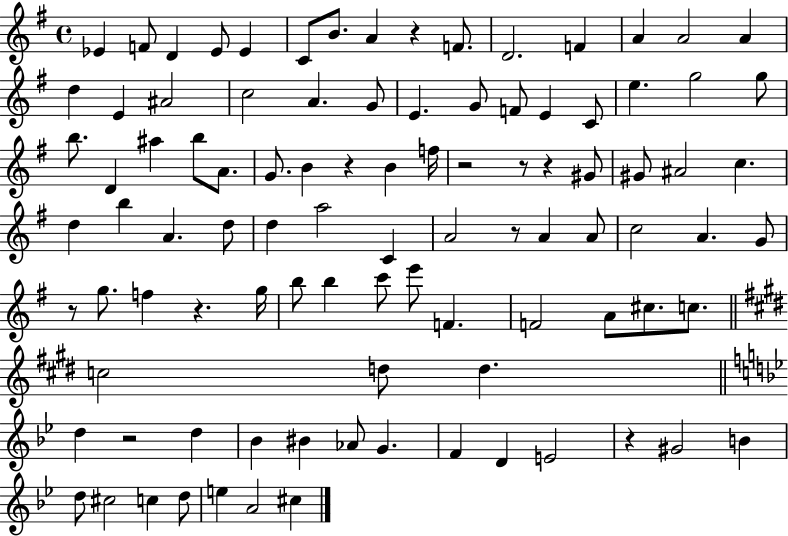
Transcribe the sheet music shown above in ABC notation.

X:1
T:
M:C
L:1/8
K:G
_E2 =F D2 _E _E2 | C B3/2 A2 z2 =F3/2 | D6 =F2 | A2 A4 A2 |
d2 E2 ^A4 | c4 A3 G | E3 G =F E2 C | e3 g4 g |
b3/2 D2 ^a2 b =A3/2 | G3/2 B2 z2 B2 =f/2 | z4 z z2 ^G | ^G ^A4 c3 |
d2 b2 A3 d | d2 a4 C2 | A4 z A2 A | c4 A3 G |
z g3/2 =f2 z3 g/2 | b b2 c' e' =F3 | =F4 A ^c3/2 =c3/2 ||
K:E
=c4 =d =d3 ||
K:Gm
d2 z4 d2 | B2 ^B2 _A G3 | F2 D2 =E4 | z2 ^G4 =B2 |
d ^c4 =c2 d | =e2 A4 ^c2 |]